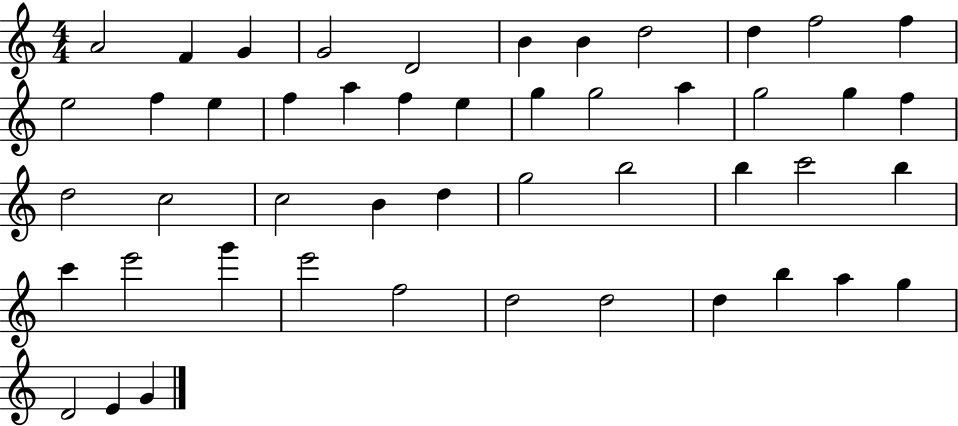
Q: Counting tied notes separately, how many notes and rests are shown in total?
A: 48